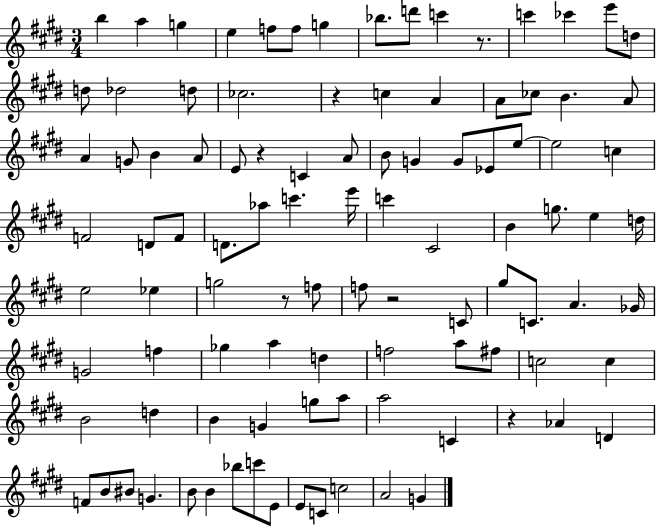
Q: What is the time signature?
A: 3/4